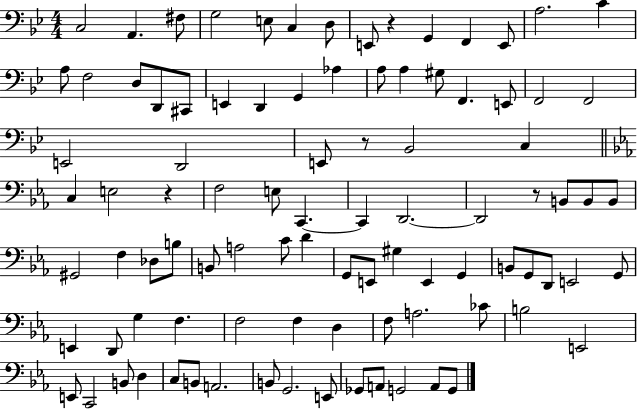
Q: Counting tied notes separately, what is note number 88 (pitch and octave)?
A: G2